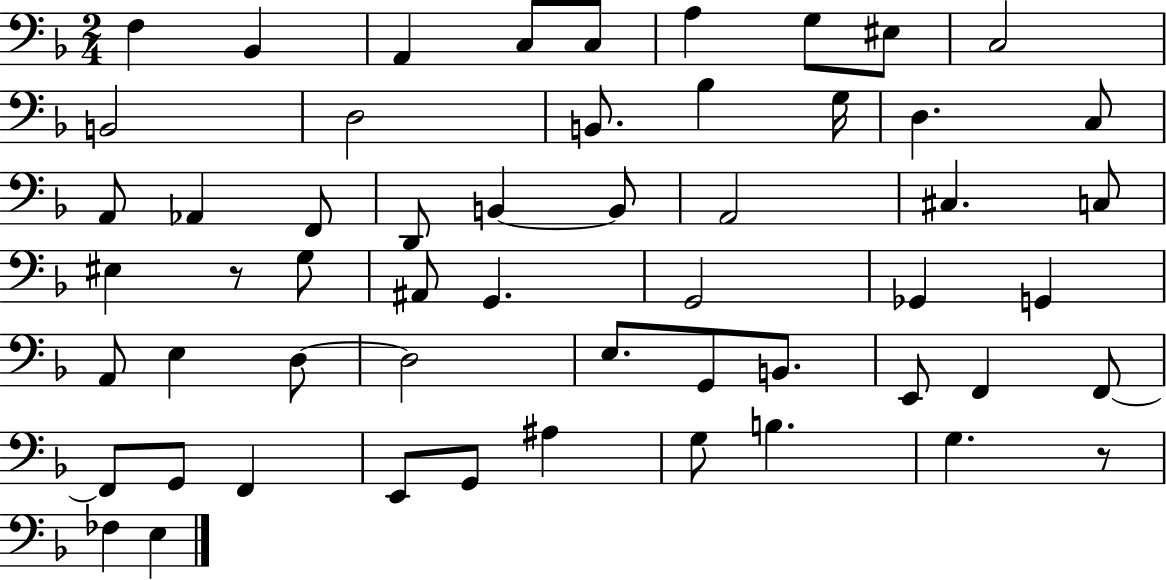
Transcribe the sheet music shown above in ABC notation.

X:1
T:
M:2/4
L:1/8
K:F clef=bass
F,2 B,,2 | A,,2 C, C, | A,2 G, ^E, | C,4 |
=B,,4 | D,4 | =B,,3/2 _B,2 G,/2 | D,3 C, |
A,, _A,,2 F,, | D,, =B,,2- =B,, | A,,4 | ^C,3 =C, |
^E,2 z G, | ^A,, G,,3 | G,,4 | _G,,2 =G,,2 |
A,, E,2 D,- | D,4 | E,3/2 G,, =B,,3/2 | E,, F,,2 F,,- |
F,, G,, F,,2 | E,, G,, ^A,2 | G, =B,3 | G,3 z |
_F,2 E,2 |]